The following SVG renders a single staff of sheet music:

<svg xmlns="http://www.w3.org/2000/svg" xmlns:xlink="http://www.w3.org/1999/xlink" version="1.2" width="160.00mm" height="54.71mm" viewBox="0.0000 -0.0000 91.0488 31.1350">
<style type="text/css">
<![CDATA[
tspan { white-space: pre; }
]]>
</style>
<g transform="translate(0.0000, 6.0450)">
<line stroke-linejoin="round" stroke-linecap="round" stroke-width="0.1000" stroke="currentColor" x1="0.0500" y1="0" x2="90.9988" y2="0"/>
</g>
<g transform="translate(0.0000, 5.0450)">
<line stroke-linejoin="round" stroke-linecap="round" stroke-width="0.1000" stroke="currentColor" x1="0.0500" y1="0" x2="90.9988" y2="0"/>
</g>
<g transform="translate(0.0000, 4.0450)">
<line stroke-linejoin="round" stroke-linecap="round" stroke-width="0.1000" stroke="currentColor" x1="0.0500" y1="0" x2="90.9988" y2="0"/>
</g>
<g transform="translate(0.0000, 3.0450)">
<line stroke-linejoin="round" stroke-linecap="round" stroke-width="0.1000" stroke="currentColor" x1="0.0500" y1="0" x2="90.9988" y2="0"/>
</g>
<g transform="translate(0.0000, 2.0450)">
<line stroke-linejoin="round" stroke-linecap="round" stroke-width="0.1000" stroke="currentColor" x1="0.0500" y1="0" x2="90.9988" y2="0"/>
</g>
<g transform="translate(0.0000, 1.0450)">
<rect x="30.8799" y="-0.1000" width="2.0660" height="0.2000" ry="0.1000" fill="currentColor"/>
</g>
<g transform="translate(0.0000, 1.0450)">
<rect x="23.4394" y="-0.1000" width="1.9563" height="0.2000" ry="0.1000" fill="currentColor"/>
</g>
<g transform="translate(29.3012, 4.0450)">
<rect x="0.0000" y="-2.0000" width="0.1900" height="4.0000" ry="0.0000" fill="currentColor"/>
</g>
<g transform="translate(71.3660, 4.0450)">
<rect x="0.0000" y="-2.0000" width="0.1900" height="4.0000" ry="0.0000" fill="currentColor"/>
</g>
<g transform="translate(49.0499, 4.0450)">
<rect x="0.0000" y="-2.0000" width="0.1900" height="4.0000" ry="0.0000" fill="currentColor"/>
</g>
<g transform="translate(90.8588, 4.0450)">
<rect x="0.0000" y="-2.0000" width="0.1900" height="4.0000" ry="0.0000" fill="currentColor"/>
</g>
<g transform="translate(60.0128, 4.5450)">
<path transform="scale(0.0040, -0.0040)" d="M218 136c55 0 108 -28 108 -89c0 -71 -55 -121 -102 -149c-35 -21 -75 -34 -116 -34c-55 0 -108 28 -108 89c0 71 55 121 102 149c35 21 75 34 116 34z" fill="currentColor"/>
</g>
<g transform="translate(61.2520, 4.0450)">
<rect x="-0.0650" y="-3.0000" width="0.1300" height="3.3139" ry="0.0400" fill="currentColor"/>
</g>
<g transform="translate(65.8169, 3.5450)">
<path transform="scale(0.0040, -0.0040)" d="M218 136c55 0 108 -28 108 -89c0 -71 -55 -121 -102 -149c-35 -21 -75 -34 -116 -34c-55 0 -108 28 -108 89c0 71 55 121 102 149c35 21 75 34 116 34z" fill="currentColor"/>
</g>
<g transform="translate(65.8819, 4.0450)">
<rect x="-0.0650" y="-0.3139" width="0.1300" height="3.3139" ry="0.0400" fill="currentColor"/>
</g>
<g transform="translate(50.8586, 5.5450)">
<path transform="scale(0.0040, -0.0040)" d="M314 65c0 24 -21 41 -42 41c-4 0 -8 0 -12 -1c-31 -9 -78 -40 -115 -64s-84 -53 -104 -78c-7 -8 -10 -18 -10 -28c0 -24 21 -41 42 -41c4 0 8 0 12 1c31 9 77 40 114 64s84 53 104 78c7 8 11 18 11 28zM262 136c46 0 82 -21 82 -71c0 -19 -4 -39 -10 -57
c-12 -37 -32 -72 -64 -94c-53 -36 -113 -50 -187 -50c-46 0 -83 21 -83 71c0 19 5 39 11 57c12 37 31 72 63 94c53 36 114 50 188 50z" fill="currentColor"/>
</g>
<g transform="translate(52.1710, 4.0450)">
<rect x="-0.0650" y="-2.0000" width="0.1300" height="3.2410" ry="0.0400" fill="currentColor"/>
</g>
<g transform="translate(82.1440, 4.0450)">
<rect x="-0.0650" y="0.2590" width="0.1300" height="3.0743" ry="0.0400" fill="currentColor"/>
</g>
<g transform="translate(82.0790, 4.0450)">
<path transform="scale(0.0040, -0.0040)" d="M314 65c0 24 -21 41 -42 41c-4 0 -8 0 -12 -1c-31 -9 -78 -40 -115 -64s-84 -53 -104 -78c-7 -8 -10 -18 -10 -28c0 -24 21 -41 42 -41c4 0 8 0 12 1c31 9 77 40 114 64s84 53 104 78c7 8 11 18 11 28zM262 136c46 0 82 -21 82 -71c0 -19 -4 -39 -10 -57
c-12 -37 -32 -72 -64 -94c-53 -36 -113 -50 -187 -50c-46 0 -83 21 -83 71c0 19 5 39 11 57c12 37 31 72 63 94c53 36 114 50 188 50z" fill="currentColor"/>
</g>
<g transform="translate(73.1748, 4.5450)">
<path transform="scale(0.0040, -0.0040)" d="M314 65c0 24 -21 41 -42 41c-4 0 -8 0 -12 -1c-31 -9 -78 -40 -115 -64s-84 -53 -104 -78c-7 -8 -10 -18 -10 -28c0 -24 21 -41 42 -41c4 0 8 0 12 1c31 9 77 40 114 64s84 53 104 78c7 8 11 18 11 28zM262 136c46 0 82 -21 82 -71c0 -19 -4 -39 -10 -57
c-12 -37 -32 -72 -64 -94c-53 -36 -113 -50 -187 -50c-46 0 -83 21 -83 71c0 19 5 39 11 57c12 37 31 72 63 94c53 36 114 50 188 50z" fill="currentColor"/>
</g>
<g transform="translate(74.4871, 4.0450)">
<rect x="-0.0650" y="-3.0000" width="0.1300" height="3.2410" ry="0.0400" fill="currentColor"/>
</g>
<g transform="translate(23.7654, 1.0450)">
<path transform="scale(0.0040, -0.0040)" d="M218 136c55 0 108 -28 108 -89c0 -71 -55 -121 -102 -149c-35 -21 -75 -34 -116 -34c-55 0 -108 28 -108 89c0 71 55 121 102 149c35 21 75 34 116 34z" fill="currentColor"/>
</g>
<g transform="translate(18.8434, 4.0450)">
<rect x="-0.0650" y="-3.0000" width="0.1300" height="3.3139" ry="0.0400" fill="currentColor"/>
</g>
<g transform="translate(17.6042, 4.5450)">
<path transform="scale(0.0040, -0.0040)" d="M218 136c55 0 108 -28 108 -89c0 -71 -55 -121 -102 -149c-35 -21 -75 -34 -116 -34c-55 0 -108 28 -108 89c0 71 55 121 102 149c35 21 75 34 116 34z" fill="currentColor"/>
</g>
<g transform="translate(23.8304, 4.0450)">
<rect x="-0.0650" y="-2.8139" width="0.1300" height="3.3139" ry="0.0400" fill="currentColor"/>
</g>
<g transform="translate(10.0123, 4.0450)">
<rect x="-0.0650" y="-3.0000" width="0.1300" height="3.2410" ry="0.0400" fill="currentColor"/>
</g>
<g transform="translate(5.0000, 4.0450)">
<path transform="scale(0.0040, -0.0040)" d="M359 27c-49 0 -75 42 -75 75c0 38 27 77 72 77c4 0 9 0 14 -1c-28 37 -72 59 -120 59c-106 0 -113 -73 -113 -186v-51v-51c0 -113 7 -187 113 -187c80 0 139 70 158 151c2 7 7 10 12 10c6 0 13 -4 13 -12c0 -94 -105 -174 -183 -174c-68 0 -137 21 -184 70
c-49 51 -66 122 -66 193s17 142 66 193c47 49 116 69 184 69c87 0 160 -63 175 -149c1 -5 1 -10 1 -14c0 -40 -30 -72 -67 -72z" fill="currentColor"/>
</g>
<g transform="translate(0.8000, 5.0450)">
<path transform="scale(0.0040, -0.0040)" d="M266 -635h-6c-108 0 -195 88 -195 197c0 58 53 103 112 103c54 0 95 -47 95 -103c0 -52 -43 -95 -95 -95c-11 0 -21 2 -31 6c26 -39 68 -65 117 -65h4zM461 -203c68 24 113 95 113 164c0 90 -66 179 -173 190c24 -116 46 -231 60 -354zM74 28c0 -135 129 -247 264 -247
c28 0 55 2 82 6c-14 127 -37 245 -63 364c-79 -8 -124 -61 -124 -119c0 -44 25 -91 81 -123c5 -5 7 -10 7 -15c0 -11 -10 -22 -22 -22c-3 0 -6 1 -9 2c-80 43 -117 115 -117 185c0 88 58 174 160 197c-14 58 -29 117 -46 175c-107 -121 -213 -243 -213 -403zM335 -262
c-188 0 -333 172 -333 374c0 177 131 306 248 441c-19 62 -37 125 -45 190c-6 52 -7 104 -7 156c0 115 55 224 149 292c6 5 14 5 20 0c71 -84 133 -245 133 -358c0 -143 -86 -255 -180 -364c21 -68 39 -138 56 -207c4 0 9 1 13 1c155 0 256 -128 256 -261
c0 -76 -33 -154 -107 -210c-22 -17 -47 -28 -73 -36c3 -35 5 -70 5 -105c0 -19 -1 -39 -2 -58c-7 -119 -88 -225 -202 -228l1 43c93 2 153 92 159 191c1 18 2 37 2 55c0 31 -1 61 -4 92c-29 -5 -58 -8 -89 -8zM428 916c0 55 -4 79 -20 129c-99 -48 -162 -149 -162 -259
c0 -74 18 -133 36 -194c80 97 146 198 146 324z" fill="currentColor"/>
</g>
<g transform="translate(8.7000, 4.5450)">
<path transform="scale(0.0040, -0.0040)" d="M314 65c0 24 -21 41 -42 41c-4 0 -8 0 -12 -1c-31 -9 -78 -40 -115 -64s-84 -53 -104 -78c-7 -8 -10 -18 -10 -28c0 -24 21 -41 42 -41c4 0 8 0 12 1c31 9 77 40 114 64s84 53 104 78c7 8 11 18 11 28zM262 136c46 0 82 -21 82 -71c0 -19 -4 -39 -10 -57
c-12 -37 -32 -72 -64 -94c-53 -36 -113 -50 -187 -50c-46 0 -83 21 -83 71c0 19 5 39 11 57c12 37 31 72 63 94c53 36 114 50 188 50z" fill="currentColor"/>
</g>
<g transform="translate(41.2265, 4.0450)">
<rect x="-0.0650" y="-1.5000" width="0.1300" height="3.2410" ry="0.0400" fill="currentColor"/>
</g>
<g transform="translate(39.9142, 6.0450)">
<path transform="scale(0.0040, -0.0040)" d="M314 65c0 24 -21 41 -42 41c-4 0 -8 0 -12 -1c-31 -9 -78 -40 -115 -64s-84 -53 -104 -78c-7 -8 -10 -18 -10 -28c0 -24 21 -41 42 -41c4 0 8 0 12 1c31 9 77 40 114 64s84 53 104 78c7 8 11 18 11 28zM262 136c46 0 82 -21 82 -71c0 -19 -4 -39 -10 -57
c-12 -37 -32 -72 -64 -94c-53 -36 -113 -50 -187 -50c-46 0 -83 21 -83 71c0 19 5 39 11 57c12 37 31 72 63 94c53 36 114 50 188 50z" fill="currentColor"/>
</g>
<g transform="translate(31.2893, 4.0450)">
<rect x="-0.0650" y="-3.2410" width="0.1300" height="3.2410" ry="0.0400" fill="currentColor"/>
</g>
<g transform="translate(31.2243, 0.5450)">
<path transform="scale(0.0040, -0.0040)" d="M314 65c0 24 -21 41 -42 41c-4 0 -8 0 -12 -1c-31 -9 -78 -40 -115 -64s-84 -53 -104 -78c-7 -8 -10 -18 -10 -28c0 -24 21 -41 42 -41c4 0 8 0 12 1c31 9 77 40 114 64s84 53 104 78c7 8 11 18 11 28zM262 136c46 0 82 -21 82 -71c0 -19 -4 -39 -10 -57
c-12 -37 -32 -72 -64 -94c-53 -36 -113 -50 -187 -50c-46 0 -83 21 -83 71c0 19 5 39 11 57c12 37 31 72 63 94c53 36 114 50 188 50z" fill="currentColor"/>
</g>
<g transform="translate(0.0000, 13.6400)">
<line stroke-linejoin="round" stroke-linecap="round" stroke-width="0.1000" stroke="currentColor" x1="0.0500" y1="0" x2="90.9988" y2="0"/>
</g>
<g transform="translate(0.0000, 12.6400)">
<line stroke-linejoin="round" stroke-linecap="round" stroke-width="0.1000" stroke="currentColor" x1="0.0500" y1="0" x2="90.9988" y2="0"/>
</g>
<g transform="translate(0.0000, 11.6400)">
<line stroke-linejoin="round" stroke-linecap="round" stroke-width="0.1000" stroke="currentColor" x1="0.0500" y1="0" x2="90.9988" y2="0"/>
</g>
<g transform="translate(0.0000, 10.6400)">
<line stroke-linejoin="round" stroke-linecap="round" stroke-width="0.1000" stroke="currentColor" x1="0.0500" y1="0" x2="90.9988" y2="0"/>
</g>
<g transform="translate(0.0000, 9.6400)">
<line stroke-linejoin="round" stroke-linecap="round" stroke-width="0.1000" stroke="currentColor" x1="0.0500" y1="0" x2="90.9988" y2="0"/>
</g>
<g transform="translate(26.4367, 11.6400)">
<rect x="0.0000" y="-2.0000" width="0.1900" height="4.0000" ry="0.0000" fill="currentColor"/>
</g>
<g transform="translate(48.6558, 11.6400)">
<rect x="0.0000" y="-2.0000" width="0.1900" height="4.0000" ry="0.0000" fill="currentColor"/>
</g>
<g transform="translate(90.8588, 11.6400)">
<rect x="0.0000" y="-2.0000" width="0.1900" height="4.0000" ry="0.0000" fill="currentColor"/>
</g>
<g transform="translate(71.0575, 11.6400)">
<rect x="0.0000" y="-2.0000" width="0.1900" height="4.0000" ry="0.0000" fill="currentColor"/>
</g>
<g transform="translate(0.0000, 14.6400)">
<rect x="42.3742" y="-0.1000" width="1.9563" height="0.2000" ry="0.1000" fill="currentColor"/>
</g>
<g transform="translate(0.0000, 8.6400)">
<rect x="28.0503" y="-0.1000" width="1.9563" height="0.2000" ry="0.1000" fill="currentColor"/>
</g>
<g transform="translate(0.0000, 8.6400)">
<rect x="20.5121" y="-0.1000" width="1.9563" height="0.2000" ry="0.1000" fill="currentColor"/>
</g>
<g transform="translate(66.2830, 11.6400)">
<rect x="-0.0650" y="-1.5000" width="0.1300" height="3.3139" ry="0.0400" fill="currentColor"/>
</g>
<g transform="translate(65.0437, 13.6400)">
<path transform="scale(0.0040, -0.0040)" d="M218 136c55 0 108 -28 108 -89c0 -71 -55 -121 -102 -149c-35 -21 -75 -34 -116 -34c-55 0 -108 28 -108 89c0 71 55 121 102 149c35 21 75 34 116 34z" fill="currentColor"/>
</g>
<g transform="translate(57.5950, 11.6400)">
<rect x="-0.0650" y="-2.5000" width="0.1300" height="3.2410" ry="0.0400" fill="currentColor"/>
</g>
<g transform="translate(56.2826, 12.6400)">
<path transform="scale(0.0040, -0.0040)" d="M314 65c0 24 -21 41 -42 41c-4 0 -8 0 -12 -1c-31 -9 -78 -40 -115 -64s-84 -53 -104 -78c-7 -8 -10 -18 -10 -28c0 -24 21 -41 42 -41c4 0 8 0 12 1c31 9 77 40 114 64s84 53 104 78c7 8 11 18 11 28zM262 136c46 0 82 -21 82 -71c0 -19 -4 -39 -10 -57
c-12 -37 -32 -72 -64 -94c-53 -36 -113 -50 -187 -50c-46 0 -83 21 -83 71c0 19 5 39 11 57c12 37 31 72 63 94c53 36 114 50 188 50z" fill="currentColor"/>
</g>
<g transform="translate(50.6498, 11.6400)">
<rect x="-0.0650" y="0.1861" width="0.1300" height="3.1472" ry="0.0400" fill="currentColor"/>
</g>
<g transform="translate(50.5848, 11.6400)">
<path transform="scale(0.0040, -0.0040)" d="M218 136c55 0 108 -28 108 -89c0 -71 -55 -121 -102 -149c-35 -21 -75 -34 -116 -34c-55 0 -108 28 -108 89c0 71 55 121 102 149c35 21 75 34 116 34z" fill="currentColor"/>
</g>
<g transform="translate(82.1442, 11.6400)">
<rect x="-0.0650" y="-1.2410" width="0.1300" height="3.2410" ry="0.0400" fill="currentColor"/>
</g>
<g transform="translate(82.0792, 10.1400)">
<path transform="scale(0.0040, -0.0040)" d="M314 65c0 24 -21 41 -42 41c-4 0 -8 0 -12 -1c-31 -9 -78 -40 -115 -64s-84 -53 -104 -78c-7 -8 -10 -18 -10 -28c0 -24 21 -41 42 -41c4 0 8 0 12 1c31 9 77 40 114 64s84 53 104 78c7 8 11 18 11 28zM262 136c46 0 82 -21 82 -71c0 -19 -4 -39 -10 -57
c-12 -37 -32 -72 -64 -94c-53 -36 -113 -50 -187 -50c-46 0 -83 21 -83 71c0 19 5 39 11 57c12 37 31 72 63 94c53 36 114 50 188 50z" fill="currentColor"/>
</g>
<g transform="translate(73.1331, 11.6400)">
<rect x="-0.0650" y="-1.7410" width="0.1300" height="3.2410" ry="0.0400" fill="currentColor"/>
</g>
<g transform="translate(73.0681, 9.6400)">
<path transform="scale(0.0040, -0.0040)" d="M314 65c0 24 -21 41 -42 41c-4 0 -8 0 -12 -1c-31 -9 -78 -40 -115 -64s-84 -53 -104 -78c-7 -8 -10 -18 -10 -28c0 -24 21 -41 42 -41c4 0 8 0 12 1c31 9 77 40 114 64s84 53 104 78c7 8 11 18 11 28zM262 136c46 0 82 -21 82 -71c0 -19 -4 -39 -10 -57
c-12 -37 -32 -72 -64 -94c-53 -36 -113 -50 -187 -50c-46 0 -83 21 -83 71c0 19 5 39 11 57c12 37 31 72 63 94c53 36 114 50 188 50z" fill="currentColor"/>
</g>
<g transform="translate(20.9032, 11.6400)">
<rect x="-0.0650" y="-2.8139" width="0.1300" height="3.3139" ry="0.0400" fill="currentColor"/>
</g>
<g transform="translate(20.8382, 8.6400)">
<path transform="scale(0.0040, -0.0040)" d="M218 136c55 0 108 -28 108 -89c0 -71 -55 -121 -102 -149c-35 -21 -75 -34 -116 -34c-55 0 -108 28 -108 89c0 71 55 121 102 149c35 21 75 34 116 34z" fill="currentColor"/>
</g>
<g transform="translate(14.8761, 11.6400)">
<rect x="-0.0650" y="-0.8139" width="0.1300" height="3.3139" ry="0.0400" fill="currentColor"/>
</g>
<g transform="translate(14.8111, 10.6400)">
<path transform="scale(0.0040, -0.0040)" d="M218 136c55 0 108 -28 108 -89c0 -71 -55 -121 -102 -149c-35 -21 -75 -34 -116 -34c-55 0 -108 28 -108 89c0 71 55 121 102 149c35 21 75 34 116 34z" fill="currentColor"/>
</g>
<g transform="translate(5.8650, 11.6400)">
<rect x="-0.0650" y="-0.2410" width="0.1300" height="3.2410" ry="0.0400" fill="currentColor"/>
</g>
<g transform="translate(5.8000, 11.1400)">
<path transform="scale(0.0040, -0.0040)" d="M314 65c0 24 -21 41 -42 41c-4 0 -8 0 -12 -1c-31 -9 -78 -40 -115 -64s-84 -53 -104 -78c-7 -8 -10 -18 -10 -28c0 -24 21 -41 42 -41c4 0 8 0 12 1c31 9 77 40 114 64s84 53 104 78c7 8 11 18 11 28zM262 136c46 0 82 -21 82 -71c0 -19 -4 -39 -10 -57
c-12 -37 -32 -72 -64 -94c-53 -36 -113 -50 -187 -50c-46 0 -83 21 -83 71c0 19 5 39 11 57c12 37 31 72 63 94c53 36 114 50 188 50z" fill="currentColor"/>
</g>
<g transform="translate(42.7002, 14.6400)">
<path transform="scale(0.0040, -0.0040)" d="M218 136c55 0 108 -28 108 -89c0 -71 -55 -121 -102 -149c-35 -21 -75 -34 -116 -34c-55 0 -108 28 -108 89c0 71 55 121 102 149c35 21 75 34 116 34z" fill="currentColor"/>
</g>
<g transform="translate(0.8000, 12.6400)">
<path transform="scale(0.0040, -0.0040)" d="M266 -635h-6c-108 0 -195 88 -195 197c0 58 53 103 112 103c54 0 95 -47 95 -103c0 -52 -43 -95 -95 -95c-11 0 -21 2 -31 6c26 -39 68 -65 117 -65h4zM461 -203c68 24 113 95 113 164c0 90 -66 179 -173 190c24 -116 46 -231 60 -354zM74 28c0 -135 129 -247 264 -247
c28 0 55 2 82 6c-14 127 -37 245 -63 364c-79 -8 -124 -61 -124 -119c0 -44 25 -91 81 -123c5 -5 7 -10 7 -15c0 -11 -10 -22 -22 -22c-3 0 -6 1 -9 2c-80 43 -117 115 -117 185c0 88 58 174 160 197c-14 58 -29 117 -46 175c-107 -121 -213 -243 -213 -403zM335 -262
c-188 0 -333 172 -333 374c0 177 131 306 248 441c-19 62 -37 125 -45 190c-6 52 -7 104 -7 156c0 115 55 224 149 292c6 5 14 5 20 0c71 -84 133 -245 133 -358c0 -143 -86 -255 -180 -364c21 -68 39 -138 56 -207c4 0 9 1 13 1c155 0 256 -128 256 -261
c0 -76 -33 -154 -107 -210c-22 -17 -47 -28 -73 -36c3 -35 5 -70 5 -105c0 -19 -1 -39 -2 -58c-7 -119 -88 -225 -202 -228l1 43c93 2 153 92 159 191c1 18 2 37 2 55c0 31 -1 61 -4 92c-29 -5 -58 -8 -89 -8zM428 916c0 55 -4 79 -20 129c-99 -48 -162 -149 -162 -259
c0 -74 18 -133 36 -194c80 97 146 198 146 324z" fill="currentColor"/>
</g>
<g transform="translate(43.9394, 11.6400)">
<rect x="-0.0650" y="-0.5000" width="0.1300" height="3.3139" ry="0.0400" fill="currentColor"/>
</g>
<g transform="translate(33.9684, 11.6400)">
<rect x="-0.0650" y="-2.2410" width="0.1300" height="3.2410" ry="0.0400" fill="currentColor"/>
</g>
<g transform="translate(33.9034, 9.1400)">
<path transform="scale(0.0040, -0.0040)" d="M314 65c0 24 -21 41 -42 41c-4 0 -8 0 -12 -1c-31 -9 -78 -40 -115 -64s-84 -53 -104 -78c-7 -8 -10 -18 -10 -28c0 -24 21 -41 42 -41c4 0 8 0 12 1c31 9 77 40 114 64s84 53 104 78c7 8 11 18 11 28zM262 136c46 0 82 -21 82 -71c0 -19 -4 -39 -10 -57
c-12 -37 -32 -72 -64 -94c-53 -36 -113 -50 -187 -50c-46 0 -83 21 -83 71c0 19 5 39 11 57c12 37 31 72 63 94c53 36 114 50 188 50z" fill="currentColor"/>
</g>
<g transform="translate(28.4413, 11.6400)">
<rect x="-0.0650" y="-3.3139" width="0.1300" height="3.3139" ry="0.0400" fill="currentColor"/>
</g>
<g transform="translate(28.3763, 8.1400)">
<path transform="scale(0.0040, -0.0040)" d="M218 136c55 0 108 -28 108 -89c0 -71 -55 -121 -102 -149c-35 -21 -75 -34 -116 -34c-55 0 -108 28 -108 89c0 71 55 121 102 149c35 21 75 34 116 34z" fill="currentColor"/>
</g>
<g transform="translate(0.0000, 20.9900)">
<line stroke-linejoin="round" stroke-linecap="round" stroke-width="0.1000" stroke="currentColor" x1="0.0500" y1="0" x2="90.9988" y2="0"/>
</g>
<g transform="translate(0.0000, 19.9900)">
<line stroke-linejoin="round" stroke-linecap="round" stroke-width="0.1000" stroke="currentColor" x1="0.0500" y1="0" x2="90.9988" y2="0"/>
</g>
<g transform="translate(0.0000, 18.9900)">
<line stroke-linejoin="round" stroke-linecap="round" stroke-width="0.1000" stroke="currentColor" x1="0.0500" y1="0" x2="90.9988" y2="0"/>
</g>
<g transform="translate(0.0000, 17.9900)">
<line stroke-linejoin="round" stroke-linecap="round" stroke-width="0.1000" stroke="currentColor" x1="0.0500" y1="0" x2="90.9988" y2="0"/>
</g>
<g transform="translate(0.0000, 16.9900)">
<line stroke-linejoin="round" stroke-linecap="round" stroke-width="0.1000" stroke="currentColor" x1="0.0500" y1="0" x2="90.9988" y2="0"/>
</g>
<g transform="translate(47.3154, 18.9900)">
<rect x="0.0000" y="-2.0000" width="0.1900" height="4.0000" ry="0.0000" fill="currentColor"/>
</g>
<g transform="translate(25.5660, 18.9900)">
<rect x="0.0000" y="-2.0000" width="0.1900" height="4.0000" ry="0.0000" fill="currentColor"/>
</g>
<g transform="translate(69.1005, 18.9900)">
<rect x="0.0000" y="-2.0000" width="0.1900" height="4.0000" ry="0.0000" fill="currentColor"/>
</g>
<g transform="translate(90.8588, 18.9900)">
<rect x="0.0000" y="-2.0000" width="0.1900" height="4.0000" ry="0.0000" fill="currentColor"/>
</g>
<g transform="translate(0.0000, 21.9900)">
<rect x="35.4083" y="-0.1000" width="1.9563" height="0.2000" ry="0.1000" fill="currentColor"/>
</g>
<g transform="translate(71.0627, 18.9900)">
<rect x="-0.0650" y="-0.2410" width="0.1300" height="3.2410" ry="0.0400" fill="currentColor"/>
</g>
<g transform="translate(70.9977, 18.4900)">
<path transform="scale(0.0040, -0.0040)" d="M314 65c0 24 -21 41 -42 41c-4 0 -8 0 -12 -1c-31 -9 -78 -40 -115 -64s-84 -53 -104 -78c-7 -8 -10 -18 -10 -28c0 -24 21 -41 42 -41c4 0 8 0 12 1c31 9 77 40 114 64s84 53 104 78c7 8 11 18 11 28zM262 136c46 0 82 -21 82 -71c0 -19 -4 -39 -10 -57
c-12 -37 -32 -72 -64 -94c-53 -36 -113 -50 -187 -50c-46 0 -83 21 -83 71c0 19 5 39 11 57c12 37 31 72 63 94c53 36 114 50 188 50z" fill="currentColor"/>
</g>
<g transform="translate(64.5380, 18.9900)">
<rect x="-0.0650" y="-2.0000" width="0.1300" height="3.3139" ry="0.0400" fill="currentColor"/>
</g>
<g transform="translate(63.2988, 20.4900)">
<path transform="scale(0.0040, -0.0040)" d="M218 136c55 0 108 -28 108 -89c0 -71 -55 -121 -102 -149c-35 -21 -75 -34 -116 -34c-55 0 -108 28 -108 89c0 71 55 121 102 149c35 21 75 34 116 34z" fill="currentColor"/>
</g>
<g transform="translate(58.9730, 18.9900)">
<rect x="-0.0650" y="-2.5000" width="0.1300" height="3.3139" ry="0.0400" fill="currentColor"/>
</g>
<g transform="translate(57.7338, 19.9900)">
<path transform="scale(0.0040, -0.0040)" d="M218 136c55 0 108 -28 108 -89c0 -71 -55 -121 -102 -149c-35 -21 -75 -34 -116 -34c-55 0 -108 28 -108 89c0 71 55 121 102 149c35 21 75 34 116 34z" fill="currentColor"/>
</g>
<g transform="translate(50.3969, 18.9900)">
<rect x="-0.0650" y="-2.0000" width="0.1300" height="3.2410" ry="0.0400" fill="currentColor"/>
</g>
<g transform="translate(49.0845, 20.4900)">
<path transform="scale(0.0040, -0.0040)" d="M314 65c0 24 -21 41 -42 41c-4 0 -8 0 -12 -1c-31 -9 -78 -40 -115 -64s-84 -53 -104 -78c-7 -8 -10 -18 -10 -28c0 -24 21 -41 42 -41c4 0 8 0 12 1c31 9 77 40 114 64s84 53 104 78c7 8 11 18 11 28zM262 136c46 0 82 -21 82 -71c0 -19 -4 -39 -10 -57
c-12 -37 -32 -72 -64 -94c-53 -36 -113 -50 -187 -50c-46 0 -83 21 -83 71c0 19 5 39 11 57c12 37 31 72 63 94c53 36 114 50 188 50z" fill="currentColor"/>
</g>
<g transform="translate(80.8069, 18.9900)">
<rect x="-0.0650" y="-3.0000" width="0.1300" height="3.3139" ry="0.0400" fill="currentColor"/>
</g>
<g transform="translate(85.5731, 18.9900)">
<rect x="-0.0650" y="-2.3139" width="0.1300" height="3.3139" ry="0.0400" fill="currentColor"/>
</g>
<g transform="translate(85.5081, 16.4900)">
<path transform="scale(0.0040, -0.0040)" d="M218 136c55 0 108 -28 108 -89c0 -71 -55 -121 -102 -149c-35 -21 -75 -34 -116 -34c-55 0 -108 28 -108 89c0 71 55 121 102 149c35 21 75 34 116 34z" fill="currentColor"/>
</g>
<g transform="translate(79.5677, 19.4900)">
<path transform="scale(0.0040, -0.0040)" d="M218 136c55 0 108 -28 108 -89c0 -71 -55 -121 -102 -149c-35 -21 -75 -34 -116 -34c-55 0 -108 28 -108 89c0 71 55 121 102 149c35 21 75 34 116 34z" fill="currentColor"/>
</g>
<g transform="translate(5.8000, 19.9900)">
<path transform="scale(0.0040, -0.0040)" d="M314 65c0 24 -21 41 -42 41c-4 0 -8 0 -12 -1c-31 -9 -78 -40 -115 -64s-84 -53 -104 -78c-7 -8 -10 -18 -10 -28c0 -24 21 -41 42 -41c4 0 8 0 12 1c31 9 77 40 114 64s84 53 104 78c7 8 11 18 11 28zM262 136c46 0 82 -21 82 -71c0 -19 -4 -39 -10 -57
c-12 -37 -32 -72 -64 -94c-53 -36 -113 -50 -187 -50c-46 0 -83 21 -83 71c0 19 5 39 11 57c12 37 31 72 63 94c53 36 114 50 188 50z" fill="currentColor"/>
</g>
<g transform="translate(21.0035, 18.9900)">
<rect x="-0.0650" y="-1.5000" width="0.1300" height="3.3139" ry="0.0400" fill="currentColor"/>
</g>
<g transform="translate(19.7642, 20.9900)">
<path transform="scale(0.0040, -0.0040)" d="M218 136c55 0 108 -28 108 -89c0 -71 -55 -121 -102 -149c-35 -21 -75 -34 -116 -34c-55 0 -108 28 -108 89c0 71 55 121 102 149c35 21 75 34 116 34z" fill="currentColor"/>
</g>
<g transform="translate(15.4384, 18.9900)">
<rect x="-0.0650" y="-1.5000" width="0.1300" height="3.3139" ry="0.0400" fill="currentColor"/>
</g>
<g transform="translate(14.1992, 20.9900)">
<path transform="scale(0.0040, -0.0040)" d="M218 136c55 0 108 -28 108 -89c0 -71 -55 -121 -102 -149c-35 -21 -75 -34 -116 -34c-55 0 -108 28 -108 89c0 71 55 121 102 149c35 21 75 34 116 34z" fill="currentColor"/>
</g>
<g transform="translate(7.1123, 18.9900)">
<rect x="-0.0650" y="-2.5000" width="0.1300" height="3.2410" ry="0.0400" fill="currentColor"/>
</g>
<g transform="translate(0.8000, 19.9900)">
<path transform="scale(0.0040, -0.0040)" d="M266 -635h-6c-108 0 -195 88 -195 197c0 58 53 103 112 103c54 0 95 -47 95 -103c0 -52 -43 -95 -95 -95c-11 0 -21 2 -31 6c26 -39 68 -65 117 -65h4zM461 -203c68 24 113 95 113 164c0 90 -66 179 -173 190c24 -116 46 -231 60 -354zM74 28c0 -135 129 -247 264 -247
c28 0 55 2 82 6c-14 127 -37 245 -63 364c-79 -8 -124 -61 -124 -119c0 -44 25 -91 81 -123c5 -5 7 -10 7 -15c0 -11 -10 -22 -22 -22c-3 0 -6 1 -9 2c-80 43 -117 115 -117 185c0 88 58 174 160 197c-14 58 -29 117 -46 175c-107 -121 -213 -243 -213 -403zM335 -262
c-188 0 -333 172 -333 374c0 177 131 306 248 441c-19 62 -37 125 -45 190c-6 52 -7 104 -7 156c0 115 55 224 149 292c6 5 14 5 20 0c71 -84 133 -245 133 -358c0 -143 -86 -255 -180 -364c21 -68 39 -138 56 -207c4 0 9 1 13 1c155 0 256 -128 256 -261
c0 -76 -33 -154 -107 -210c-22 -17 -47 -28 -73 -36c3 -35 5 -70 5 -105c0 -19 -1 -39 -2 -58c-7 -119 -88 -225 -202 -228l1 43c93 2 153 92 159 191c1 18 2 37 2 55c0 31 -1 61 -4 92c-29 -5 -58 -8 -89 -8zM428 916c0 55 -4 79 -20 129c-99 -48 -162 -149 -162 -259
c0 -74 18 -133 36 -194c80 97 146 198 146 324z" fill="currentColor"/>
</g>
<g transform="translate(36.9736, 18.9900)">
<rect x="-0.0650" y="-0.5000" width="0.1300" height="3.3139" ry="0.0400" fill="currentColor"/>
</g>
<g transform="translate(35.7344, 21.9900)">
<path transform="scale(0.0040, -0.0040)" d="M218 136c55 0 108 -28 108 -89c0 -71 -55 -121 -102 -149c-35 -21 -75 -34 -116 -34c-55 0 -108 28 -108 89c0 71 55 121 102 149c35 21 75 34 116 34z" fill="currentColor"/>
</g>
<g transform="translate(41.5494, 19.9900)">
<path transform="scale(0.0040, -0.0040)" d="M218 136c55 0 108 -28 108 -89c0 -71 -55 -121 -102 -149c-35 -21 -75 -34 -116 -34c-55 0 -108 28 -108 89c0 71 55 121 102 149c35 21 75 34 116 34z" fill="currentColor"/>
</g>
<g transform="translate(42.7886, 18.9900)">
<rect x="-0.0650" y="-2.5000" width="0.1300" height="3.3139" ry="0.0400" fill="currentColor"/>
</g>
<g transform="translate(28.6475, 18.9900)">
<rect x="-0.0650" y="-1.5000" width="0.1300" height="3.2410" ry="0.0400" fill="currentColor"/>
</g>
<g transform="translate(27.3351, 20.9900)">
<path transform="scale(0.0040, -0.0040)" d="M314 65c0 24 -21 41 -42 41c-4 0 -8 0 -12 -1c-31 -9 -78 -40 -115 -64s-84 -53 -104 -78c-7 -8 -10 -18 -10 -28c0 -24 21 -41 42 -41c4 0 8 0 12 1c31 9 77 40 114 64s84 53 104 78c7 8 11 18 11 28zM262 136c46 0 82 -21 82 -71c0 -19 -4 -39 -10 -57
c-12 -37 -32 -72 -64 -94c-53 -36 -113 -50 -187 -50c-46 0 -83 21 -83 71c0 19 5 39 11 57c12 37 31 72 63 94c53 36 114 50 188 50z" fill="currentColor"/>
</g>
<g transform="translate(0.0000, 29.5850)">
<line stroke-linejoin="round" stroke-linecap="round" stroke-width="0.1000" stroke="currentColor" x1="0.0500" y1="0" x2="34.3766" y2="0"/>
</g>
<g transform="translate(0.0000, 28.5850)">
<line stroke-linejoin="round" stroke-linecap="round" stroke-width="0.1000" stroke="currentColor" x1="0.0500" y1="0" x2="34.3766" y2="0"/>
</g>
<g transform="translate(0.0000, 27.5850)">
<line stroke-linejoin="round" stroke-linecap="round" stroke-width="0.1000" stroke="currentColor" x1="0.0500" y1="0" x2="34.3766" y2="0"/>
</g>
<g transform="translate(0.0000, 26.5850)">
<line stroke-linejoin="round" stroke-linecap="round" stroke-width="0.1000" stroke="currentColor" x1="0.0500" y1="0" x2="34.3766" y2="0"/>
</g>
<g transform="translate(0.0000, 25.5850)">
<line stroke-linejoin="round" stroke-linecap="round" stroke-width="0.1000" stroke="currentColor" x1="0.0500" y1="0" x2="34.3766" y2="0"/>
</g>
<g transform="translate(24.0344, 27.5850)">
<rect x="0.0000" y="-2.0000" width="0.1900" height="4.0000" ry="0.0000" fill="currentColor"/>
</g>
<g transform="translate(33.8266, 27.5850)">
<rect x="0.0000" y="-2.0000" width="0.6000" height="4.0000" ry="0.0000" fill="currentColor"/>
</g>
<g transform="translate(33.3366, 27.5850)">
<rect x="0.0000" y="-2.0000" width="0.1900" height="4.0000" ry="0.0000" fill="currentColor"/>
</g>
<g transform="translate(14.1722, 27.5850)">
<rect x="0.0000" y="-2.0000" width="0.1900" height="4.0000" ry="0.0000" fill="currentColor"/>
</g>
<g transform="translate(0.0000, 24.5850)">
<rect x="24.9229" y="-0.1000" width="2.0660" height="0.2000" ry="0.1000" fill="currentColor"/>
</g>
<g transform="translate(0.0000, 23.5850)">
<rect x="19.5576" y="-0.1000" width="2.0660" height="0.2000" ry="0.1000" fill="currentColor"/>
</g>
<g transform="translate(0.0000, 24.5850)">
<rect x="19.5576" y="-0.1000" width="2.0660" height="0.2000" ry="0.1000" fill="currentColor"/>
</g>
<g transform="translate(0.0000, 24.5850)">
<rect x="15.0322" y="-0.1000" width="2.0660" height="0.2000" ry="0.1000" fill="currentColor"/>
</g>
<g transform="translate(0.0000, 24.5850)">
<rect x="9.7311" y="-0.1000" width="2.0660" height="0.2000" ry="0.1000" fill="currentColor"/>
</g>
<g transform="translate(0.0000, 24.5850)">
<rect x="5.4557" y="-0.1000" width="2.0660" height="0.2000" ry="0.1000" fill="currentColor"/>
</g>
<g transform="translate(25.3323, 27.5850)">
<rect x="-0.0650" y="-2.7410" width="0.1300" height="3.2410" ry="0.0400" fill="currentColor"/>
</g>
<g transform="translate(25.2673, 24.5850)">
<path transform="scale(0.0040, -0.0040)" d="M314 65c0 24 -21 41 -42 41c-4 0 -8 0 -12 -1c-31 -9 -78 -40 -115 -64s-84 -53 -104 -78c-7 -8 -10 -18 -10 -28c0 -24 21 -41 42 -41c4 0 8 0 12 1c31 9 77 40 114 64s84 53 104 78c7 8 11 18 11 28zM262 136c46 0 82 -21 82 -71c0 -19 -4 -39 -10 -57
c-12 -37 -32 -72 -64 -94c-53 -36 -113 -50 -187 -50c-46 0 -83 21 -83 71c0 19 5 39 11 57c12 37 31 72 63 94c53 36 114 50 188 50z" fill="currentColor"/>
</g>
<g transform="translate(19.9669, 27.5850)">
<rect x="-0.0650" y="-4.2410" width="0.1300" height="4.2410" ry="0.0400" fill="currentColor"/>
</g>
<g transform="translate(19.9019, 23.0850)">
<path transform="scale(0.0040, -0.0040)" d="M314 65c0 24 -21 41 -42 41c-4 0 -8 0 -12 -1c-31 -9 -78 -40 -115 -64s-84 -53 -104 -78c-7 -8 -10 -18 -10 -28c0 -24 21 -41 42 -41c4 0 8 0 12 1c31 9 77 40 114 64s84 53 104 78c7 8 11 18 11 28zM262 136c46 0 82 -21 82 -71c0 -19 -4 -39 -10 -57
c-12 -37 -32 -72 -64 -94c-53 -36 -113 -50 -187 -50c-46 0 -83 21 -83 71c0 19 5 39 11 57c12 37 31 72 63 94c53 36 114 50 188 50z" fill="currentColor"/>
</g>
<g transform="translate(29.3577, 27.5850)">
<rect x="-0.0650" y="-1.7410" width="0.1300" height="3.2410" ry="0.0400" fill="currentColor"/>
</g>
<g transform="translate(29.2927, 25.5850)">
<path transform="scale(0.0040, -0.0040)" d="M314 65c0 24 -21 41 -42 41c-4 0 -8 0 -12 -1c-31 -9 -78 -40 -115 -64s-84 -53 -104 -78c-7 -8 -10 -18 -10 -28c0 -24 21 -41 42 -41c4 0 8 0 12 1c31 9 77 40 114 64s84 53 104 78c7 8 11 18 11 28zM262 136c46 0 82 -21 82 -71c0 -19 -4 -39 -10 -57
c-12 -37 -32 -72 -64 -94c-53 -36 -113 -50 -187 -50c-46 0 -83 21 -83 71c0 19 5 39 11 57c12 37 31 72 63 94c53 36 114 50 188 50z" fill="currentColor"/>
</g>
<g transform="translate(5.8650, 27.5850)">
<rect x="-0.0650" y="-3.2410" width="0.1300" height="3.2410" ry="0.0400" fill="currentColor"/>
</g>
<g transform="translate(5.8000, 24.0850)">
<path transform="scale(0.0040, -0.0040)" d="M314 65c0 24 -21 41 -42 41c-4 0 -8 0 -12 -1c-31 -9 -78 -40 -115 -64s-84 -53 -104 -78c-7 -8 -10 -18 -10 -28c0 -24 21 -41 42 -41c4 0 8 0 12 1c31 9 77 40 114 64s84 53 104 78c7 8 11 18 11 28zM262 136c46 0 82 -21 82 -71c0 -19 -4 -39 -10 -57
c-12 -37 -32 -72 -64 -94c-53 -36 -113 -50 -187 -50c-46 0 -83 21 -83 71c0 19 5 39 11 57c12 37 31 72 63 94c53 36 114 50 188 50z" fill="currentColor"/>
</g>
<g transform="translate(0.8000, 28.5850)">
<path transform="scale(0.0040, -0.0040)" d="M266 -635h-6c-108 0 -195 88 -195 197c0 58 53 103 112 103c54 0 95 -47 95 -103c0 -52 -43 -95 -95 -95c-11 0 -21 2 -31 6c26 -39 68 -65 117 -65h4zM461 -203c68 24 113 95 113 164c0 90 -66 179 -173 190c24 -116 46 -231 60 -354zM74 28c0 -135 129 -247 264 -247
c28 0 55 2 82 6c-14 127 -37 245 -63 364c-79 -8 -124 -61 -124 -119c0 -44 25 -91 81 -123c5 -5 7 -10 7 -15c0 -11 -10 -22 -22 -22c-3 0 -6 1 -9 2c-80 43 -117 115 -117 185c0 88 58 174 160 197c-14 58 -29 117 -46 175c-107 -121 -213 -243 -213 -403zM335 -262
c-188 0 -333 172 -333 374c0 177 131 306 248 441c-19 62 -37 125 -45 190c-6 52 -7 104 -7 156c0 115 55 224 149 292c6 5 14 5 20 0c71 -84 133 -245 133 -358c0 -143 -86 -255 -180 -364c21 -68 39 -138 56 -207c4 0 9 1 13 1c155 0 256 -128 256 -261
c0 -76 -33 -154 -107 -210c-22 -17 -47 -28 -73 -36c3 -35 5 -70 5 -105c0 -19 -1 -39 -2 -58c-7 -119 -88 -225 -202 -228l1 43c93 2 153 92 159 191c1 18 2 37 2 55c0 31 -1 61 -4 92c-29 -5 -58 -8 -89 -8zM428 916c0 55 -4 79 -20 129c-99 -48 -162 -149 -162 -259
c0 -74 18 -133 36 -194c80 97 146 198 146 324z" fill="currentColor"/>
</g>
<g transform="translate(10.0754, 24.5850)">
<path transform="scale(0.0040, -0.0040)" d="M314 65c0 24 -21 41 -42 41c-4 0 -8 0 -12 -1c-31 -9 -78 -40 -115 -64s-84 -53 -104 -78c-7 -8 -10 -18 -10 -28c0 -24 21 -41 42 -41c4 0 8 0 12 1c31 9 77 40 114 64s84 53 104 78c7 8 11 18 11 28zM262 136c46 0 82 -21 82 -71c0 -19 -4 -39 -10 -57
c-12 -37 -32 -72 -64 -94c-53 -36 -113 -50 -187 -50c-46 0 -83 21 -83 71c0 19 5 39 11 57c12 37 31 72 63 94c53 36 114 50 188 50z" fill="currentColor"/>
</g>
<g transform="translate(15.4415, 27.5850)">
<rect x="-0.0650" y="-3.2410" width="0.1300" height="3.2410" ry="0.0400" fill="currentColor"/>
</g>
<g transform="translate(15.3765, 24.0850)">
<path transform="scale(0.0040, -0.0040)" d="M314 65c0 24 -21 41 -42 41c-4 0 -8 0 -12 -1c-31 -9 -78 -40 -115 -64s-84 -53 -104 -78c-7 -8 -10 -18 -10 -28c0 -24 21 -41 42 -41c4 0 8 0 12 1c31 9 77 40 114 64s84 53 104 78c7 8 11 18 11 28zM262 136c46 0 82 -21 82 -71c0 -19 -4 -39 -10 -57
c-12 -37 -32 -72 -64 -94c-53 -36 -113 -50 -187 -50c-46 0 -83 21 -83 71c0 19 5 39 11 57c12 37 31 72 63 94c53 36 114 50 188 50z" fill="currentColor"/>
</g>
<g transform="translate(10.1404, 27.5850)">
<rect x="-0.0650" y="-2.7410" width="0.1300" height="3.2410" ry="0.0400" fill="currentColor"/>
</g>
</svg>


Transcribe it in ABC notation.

X:1
T:
M:C
L:1/8
K:C
A4 A2 a2 | b4 E4 | F4 A2 c2 | A4 B4 |
c4 d2 a2 | b2 g4 C2 | B2 G4 E2 | f4 e4 |
G4 E2 E2 | E4 C2 G2 | F4 G2 F2 | c4 A2 g2 |
b4 a4 | b4 d'4 | a4 f4 |]